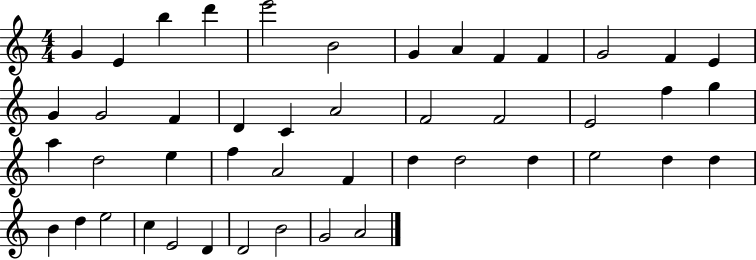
{
  \clef treble
  \numericTimeSignature
  \time 4/4
  \key c \major
  g'4 e'4 b''4 d'''4 | e'''2 b'2 | g'4 a'4 f'4 f'4 | g'2 f'4 e'4 | \break g'4 g'2 f'4 | d'4 c'4 a'2 | f'2 f'2 | e'2 f''4 g''4 | \break a''4 d''2 e''4 | f''4 a'2 f'4 | d''4 d''2 d''4 | e''2 d''4 d''4 | \break b'4 d''4 e''2 | c''4 e'2 d'4 | d'2 b'2 | g'2 a'2 | \break \bar "|."
}